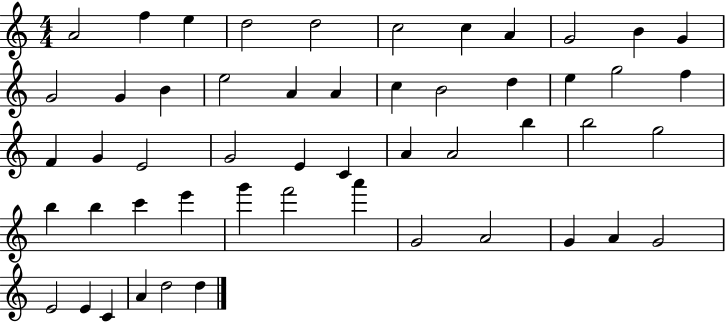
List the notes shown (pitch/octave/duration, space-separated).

A4/h F5/q E5/q D5/h D5/h C5/h C5/q A4/q G4/h B4/q G4/q G4/h G4/q B4/q E5/h A4/q A4/q C5/q B4/h D5/q E5/q G5/h F5/q F4/q G4/q E4/h G4/h E4/q C4/q A4/q A4/h B5/q B5/h G5/h B5/q B5/q C6/q E6/q G6/q F6/h A6/q G4/h A4/h G4/q A4/q G4/h E4/h E4/q C4/q A4/q D5/h D5/q